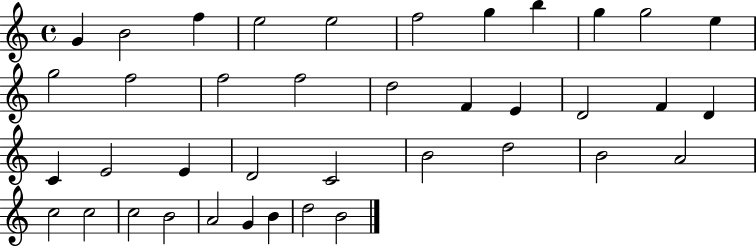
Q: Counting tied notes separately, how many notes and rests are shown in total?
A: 39